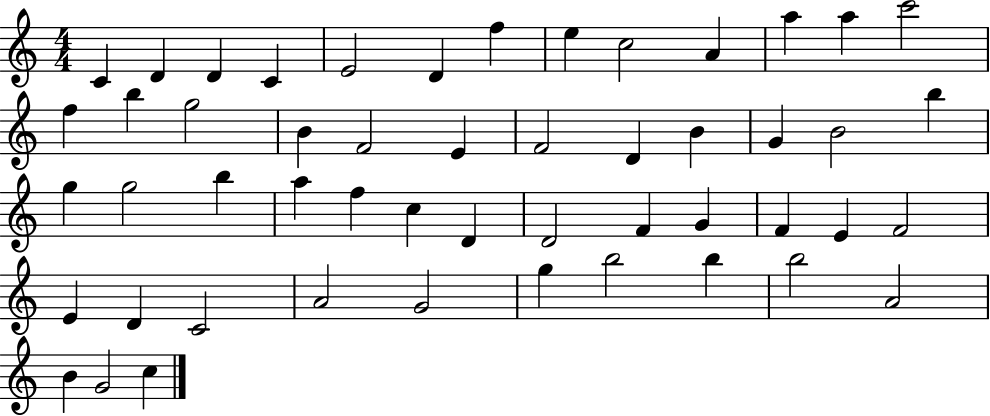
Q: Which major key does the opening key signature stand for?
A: C major